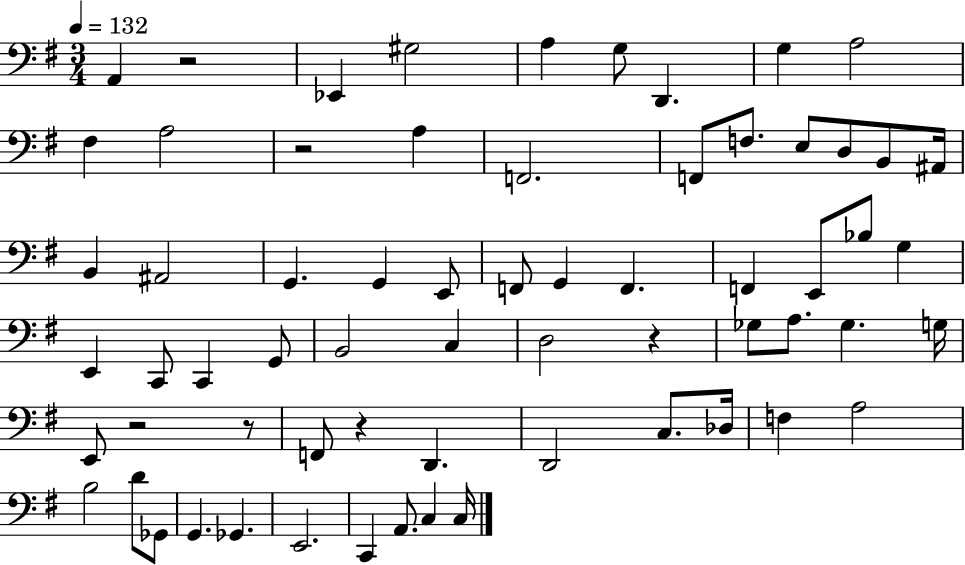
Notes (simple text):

A2/q R/h Eb2/q G#3/h A3/q G3/e D2/q. G3/q A3/h F#3/q A3/h R/h A3/q F2/h. F2/e F3/e. E3/e D3/e B2/e A#2/s B2/q A#2/h G2/q. G2/q E2/e F2/e G2/q F2/q. F2/q E2/e Bb3/e G3/q E2/q C2/e C2/q G2/e B2/h C3/q D3/h R/q Gb3/e A3/e. Gb3/q. G3/s E2/e R/h R/e F2/e R/q D2/q. D2/h C3/e. Db3/s F3/q A3/h B3/h D4/e Gb2/e G2/q. Gb2/q. E2/h. C2/q A2/e. C3/q C3/s